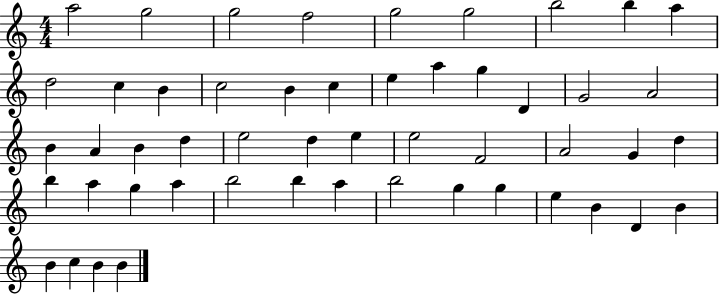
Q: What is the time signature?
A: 4/4